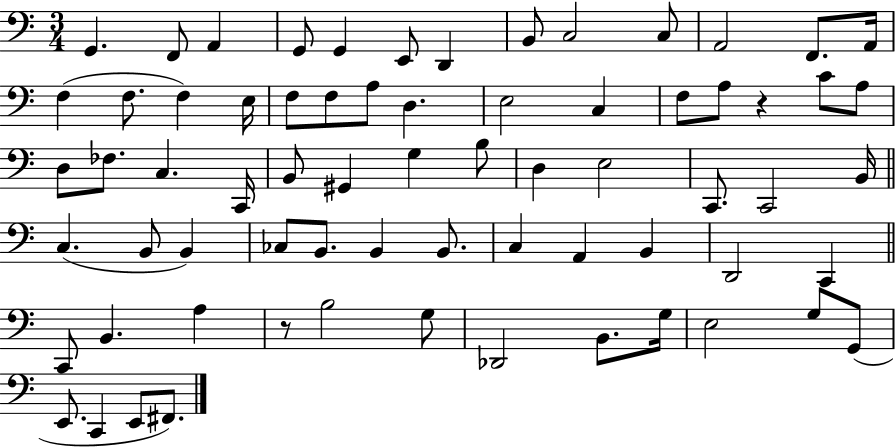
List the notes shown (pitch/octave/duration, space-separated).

G2/q. F2/e A2/q G2/e G2/q E2/e D2/q B2/e C3/h C3/e A2/h F2/e. A2/s F3/q F3/e. F3/q E3/s F3/e F3/e A3/e D3/q. E3/h C3/q F3/e A3/e R/q C4/e A3/e D3/e Fb3/e. C3/q. C2/s B2/e G#2/q G3/q B3/e D3/q E3/h C2/e. C2/h B2/s C3/q. B2/e B2/q Cb3/e B2/e. B2/q B2/e. C3/q A2/q B2/q D2/h C2/q C2/e B2/q. A3/q R/e B3/h G3/e Db2/h B2/e. G3/s E3/h G3/e G2/e E2/e. C2/q E2/e F#2/e.